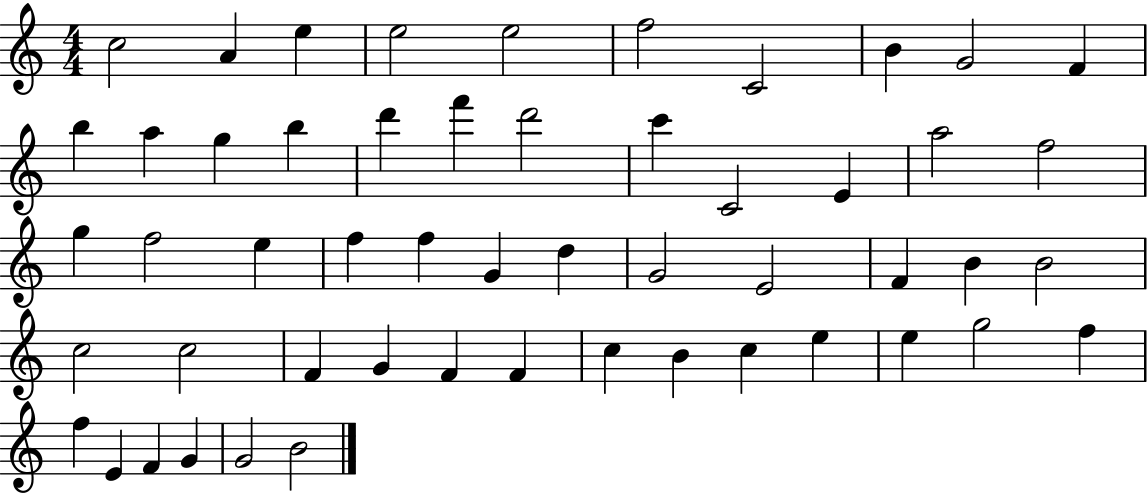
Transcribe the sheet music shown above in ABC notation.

X:1
T:
M:4/4
L:1/8
K:C
c4 A2 e2 | e4 e4 | f4 C4 | B2 G4 F2 |
b2 a2 g2 b2 | d'2 f'2 d'4 | c'2 C4 E2 | a4 f4 |
g2 f4 e2 | f2 f2 G2 d2 | G4 E4 | F2 B2 B4 |
c4 c4 | F2 G2 F2 F2 | c2 B2 c2 e2 | e2 g4 f2 |
f2 E2 F2 G2 | G4 B4 |]